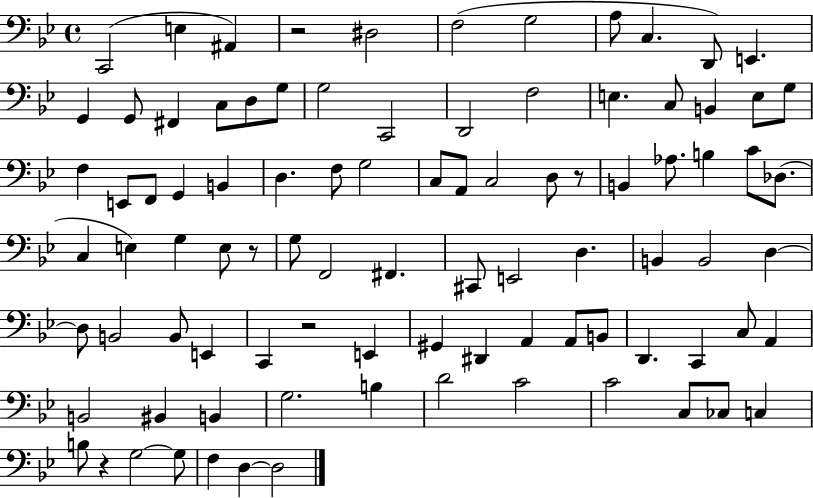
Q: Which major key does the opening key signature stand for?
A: Bb major